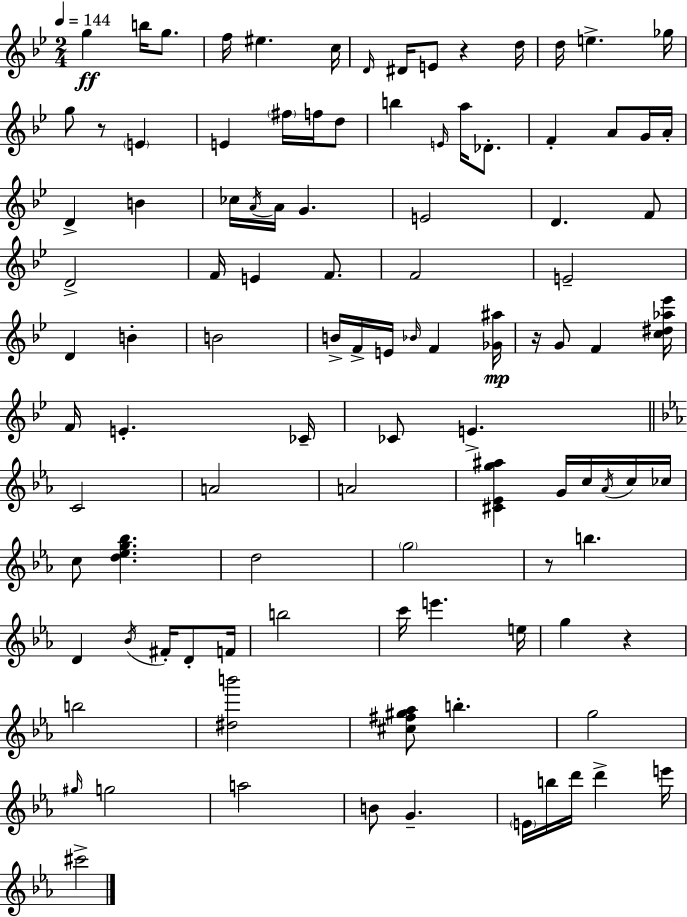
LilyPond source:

{
  \clef treble
  \numericTimeSignature
  \time 2/4
  \key bes \major
  \tempo 4 = 144
  g''4\ff b''16 g''8. | f''16 eis''4. c''16 | \grace { d'16 } dis'16 e'8 r4 d''16 | d''16 e''4.-> ges''16 | \break g''8 r8 \parenthesize e'4 | e'4 \parenthesize fis''16 f''16 d''8 | b''4 \grace { e'16 } a''16 des'8.-. | f'4-. a'8 g'16 a'16-. | \break d'4-> b'4 | ces''16 \acciaccatura { a'16 } a'16 g'4. | e'2 | d'4. f'8 | \break d'2-> | f'16 e'4 f'8. | f'2 | e'2-- | \break d'4 b'4-. | b'2 | b'16-> f'16-> e'16 \grace { bes'16 } f'4 <ges' ais''>16\mp | r16 g'8 f'4 <c'' dis'' aes'' ees'''>16 | \break f'16 e'4.-. ces'16-- | ces'8 e'4.-> | \bar "||" \break \key ees \major c'2 | a'2 | a'2 | <cis' ees' g'' ais''>4 g'16 c''16 \acciaccatura { aes'16 } c''16 ces''16 | \break c''8 <d'' ees'' g'' bes''>4. | d''2 | \parenthesize g''2 | r8 b''4. | \break d'4 \acciaccatura { bes'16 } fis'16-. d'8-. f'16 | b''2 | c'''16 e'''4. e''16 | g''4 r4 | \break b''2 | <dis'' b'''>2 | <cis'' fis'' gis'' aes''>8 b''4.-. | g''2 | \break \grace { gis''16 } g''2 | a''2 | b'8 g'4.-- | \parenthesize e'16 b''16 d'''16 d'''4-> e'''16 | \break cis'''2-> | \bar "|."
}